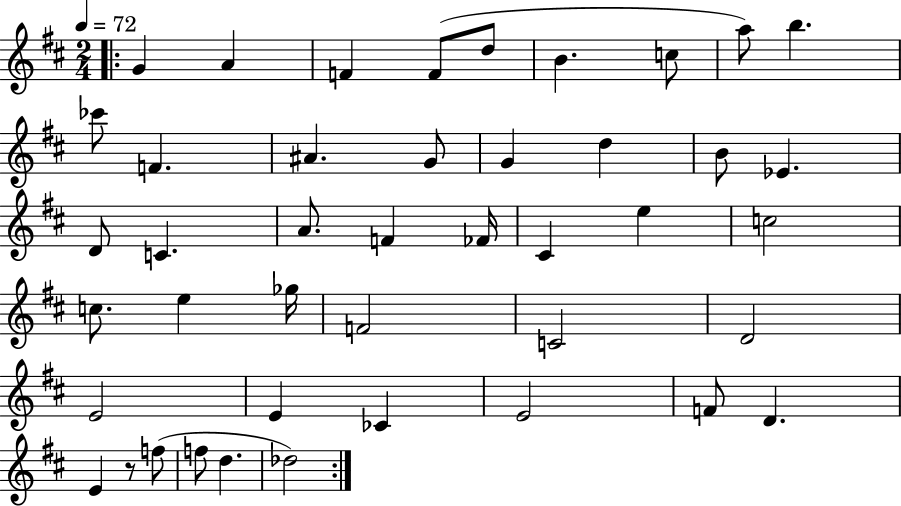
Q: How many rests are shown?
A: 1